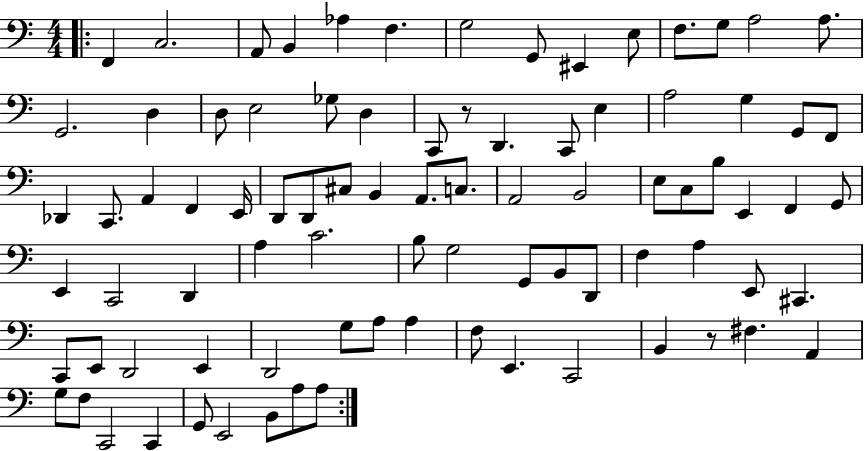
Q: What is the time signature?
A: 4/4